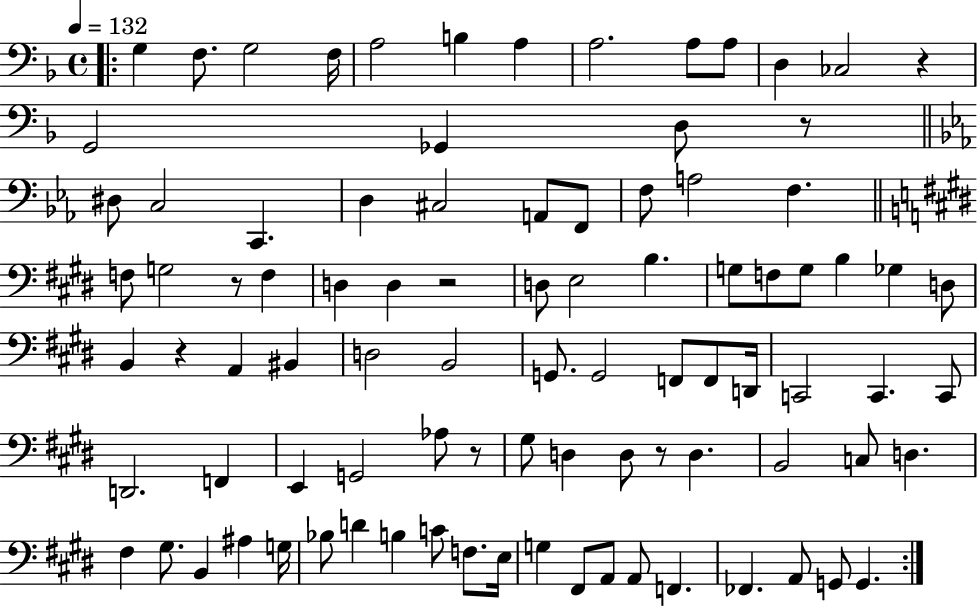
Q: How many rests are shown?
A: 7